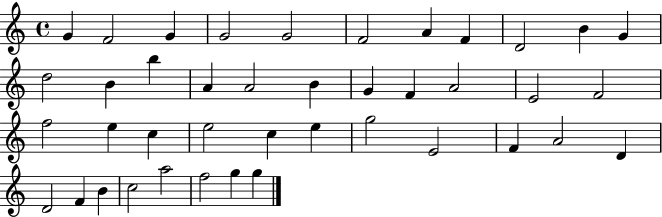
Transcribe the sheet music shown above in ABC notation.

X:1
T:
M:C
L:1/8
K:C
G2 F4 G2 | G4 G4 | F4 A2 F2 | D4 B2 G2 |
d4 B2 b2 | A2 A4 B2 | G2 F2 A4 | E4 F4 |
f4 e2 c2 | e4 c2 e2 | g4 E4 | F2 A4 D2 |
D4 F2 B2 | c4 a4 | f4 g2 g2 |]